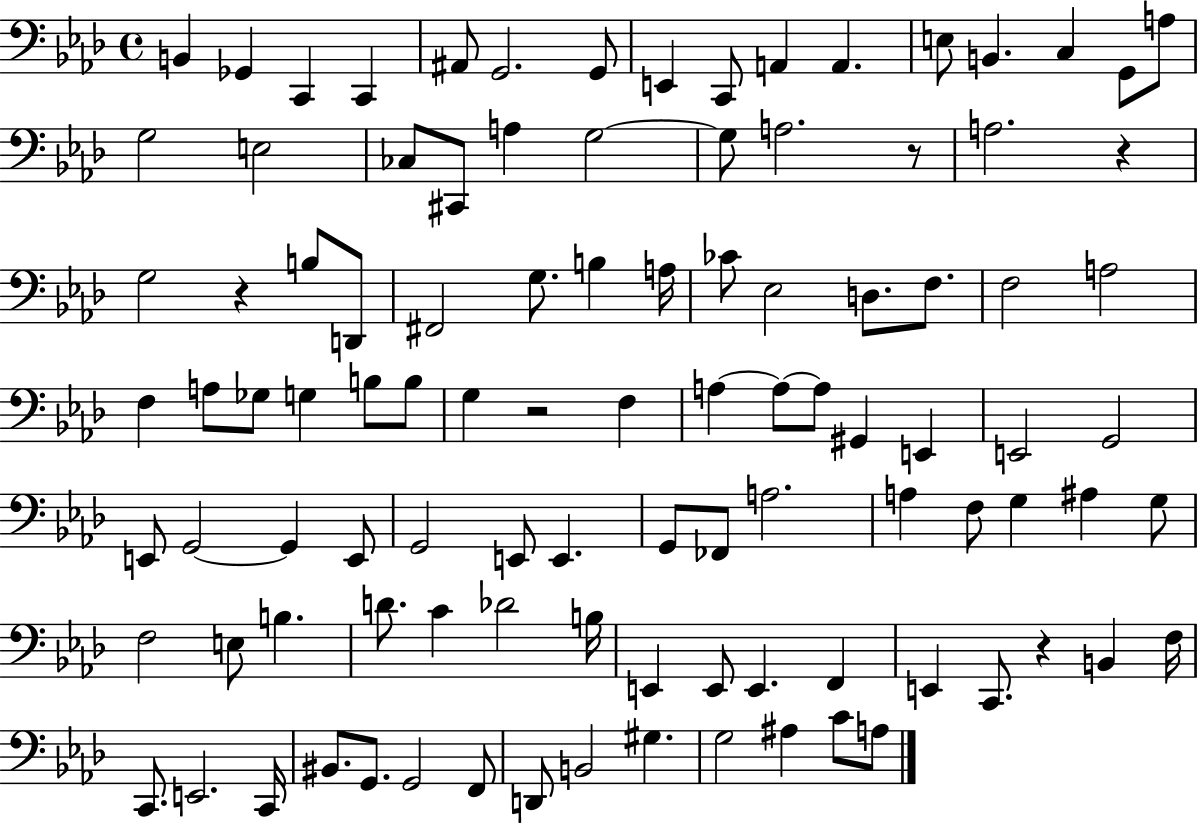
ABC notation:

X:1
T:
M:C
L:1/8
K:Ab clef=bass
=B,,2 _G,,2 C,,2 C,,2 | ^A,, G,,6 G,, | =E,,2 C,, =A,,2 =A,,3 | =E, =B,,3 C,2 G,, =A, |
G,4 =E,4 | _C, ^C,, =A,2 G,4- | G, =A,6 z | =A,6 z2 |
G,4 z2 =B, =D,, | ^F,,4 G,3/2 =B,2 =A,/2 | _C E,4 =D,3/2 F,3/2 | F,4 =A,4 |
F,2 =A, _G, =G,2 =B, =B, | G,2 z4 F,2 | =A,2- =A,- =A, ^G,,2 =E,,2 | =E,,4 G,,4 |
=E,, G,,4- G,,2 =E,, | G,,4 =E,, =E,,3 | G,, _F,, =A,6 | =A,2 F, G,2 ^A,2 G, |
F,4 =E, =B,3 | =D3/2 C2 _D4 =B,/2 | =E,,2 =E,, =E,,3 F,,2 | =E,,2 C,,3/2 z2 =B,,2 F,/2 |
C,,3/2 =E,,6 C,,/2 | ^B,,3/2 G,,3/2 G,,4 F,, | =D,, =B,,4 ^G,3 | G,4 ^A,2 C =A, |]